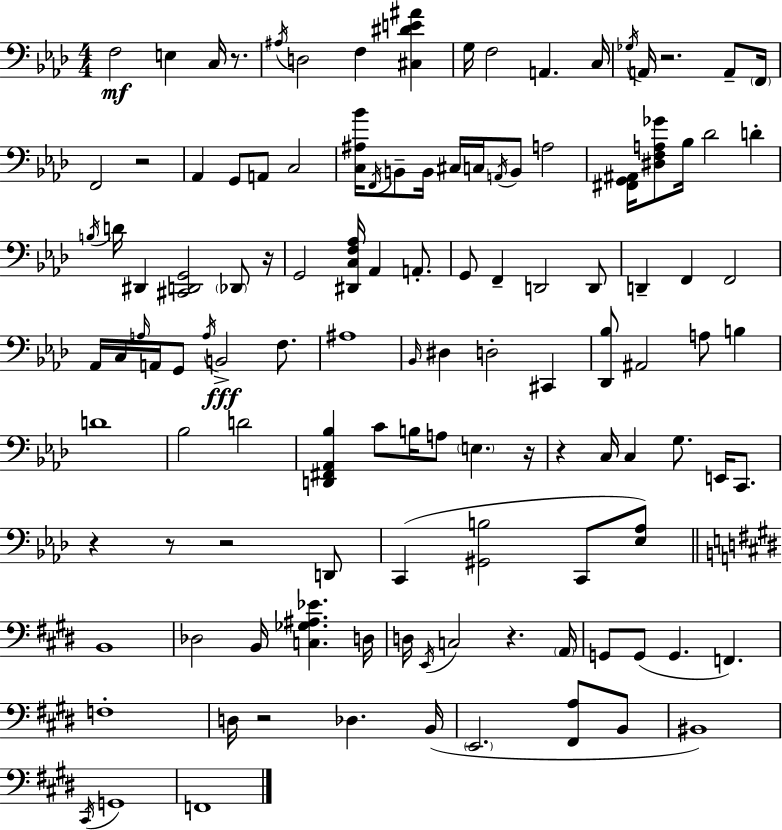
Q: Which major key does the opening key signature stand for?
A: Ab major